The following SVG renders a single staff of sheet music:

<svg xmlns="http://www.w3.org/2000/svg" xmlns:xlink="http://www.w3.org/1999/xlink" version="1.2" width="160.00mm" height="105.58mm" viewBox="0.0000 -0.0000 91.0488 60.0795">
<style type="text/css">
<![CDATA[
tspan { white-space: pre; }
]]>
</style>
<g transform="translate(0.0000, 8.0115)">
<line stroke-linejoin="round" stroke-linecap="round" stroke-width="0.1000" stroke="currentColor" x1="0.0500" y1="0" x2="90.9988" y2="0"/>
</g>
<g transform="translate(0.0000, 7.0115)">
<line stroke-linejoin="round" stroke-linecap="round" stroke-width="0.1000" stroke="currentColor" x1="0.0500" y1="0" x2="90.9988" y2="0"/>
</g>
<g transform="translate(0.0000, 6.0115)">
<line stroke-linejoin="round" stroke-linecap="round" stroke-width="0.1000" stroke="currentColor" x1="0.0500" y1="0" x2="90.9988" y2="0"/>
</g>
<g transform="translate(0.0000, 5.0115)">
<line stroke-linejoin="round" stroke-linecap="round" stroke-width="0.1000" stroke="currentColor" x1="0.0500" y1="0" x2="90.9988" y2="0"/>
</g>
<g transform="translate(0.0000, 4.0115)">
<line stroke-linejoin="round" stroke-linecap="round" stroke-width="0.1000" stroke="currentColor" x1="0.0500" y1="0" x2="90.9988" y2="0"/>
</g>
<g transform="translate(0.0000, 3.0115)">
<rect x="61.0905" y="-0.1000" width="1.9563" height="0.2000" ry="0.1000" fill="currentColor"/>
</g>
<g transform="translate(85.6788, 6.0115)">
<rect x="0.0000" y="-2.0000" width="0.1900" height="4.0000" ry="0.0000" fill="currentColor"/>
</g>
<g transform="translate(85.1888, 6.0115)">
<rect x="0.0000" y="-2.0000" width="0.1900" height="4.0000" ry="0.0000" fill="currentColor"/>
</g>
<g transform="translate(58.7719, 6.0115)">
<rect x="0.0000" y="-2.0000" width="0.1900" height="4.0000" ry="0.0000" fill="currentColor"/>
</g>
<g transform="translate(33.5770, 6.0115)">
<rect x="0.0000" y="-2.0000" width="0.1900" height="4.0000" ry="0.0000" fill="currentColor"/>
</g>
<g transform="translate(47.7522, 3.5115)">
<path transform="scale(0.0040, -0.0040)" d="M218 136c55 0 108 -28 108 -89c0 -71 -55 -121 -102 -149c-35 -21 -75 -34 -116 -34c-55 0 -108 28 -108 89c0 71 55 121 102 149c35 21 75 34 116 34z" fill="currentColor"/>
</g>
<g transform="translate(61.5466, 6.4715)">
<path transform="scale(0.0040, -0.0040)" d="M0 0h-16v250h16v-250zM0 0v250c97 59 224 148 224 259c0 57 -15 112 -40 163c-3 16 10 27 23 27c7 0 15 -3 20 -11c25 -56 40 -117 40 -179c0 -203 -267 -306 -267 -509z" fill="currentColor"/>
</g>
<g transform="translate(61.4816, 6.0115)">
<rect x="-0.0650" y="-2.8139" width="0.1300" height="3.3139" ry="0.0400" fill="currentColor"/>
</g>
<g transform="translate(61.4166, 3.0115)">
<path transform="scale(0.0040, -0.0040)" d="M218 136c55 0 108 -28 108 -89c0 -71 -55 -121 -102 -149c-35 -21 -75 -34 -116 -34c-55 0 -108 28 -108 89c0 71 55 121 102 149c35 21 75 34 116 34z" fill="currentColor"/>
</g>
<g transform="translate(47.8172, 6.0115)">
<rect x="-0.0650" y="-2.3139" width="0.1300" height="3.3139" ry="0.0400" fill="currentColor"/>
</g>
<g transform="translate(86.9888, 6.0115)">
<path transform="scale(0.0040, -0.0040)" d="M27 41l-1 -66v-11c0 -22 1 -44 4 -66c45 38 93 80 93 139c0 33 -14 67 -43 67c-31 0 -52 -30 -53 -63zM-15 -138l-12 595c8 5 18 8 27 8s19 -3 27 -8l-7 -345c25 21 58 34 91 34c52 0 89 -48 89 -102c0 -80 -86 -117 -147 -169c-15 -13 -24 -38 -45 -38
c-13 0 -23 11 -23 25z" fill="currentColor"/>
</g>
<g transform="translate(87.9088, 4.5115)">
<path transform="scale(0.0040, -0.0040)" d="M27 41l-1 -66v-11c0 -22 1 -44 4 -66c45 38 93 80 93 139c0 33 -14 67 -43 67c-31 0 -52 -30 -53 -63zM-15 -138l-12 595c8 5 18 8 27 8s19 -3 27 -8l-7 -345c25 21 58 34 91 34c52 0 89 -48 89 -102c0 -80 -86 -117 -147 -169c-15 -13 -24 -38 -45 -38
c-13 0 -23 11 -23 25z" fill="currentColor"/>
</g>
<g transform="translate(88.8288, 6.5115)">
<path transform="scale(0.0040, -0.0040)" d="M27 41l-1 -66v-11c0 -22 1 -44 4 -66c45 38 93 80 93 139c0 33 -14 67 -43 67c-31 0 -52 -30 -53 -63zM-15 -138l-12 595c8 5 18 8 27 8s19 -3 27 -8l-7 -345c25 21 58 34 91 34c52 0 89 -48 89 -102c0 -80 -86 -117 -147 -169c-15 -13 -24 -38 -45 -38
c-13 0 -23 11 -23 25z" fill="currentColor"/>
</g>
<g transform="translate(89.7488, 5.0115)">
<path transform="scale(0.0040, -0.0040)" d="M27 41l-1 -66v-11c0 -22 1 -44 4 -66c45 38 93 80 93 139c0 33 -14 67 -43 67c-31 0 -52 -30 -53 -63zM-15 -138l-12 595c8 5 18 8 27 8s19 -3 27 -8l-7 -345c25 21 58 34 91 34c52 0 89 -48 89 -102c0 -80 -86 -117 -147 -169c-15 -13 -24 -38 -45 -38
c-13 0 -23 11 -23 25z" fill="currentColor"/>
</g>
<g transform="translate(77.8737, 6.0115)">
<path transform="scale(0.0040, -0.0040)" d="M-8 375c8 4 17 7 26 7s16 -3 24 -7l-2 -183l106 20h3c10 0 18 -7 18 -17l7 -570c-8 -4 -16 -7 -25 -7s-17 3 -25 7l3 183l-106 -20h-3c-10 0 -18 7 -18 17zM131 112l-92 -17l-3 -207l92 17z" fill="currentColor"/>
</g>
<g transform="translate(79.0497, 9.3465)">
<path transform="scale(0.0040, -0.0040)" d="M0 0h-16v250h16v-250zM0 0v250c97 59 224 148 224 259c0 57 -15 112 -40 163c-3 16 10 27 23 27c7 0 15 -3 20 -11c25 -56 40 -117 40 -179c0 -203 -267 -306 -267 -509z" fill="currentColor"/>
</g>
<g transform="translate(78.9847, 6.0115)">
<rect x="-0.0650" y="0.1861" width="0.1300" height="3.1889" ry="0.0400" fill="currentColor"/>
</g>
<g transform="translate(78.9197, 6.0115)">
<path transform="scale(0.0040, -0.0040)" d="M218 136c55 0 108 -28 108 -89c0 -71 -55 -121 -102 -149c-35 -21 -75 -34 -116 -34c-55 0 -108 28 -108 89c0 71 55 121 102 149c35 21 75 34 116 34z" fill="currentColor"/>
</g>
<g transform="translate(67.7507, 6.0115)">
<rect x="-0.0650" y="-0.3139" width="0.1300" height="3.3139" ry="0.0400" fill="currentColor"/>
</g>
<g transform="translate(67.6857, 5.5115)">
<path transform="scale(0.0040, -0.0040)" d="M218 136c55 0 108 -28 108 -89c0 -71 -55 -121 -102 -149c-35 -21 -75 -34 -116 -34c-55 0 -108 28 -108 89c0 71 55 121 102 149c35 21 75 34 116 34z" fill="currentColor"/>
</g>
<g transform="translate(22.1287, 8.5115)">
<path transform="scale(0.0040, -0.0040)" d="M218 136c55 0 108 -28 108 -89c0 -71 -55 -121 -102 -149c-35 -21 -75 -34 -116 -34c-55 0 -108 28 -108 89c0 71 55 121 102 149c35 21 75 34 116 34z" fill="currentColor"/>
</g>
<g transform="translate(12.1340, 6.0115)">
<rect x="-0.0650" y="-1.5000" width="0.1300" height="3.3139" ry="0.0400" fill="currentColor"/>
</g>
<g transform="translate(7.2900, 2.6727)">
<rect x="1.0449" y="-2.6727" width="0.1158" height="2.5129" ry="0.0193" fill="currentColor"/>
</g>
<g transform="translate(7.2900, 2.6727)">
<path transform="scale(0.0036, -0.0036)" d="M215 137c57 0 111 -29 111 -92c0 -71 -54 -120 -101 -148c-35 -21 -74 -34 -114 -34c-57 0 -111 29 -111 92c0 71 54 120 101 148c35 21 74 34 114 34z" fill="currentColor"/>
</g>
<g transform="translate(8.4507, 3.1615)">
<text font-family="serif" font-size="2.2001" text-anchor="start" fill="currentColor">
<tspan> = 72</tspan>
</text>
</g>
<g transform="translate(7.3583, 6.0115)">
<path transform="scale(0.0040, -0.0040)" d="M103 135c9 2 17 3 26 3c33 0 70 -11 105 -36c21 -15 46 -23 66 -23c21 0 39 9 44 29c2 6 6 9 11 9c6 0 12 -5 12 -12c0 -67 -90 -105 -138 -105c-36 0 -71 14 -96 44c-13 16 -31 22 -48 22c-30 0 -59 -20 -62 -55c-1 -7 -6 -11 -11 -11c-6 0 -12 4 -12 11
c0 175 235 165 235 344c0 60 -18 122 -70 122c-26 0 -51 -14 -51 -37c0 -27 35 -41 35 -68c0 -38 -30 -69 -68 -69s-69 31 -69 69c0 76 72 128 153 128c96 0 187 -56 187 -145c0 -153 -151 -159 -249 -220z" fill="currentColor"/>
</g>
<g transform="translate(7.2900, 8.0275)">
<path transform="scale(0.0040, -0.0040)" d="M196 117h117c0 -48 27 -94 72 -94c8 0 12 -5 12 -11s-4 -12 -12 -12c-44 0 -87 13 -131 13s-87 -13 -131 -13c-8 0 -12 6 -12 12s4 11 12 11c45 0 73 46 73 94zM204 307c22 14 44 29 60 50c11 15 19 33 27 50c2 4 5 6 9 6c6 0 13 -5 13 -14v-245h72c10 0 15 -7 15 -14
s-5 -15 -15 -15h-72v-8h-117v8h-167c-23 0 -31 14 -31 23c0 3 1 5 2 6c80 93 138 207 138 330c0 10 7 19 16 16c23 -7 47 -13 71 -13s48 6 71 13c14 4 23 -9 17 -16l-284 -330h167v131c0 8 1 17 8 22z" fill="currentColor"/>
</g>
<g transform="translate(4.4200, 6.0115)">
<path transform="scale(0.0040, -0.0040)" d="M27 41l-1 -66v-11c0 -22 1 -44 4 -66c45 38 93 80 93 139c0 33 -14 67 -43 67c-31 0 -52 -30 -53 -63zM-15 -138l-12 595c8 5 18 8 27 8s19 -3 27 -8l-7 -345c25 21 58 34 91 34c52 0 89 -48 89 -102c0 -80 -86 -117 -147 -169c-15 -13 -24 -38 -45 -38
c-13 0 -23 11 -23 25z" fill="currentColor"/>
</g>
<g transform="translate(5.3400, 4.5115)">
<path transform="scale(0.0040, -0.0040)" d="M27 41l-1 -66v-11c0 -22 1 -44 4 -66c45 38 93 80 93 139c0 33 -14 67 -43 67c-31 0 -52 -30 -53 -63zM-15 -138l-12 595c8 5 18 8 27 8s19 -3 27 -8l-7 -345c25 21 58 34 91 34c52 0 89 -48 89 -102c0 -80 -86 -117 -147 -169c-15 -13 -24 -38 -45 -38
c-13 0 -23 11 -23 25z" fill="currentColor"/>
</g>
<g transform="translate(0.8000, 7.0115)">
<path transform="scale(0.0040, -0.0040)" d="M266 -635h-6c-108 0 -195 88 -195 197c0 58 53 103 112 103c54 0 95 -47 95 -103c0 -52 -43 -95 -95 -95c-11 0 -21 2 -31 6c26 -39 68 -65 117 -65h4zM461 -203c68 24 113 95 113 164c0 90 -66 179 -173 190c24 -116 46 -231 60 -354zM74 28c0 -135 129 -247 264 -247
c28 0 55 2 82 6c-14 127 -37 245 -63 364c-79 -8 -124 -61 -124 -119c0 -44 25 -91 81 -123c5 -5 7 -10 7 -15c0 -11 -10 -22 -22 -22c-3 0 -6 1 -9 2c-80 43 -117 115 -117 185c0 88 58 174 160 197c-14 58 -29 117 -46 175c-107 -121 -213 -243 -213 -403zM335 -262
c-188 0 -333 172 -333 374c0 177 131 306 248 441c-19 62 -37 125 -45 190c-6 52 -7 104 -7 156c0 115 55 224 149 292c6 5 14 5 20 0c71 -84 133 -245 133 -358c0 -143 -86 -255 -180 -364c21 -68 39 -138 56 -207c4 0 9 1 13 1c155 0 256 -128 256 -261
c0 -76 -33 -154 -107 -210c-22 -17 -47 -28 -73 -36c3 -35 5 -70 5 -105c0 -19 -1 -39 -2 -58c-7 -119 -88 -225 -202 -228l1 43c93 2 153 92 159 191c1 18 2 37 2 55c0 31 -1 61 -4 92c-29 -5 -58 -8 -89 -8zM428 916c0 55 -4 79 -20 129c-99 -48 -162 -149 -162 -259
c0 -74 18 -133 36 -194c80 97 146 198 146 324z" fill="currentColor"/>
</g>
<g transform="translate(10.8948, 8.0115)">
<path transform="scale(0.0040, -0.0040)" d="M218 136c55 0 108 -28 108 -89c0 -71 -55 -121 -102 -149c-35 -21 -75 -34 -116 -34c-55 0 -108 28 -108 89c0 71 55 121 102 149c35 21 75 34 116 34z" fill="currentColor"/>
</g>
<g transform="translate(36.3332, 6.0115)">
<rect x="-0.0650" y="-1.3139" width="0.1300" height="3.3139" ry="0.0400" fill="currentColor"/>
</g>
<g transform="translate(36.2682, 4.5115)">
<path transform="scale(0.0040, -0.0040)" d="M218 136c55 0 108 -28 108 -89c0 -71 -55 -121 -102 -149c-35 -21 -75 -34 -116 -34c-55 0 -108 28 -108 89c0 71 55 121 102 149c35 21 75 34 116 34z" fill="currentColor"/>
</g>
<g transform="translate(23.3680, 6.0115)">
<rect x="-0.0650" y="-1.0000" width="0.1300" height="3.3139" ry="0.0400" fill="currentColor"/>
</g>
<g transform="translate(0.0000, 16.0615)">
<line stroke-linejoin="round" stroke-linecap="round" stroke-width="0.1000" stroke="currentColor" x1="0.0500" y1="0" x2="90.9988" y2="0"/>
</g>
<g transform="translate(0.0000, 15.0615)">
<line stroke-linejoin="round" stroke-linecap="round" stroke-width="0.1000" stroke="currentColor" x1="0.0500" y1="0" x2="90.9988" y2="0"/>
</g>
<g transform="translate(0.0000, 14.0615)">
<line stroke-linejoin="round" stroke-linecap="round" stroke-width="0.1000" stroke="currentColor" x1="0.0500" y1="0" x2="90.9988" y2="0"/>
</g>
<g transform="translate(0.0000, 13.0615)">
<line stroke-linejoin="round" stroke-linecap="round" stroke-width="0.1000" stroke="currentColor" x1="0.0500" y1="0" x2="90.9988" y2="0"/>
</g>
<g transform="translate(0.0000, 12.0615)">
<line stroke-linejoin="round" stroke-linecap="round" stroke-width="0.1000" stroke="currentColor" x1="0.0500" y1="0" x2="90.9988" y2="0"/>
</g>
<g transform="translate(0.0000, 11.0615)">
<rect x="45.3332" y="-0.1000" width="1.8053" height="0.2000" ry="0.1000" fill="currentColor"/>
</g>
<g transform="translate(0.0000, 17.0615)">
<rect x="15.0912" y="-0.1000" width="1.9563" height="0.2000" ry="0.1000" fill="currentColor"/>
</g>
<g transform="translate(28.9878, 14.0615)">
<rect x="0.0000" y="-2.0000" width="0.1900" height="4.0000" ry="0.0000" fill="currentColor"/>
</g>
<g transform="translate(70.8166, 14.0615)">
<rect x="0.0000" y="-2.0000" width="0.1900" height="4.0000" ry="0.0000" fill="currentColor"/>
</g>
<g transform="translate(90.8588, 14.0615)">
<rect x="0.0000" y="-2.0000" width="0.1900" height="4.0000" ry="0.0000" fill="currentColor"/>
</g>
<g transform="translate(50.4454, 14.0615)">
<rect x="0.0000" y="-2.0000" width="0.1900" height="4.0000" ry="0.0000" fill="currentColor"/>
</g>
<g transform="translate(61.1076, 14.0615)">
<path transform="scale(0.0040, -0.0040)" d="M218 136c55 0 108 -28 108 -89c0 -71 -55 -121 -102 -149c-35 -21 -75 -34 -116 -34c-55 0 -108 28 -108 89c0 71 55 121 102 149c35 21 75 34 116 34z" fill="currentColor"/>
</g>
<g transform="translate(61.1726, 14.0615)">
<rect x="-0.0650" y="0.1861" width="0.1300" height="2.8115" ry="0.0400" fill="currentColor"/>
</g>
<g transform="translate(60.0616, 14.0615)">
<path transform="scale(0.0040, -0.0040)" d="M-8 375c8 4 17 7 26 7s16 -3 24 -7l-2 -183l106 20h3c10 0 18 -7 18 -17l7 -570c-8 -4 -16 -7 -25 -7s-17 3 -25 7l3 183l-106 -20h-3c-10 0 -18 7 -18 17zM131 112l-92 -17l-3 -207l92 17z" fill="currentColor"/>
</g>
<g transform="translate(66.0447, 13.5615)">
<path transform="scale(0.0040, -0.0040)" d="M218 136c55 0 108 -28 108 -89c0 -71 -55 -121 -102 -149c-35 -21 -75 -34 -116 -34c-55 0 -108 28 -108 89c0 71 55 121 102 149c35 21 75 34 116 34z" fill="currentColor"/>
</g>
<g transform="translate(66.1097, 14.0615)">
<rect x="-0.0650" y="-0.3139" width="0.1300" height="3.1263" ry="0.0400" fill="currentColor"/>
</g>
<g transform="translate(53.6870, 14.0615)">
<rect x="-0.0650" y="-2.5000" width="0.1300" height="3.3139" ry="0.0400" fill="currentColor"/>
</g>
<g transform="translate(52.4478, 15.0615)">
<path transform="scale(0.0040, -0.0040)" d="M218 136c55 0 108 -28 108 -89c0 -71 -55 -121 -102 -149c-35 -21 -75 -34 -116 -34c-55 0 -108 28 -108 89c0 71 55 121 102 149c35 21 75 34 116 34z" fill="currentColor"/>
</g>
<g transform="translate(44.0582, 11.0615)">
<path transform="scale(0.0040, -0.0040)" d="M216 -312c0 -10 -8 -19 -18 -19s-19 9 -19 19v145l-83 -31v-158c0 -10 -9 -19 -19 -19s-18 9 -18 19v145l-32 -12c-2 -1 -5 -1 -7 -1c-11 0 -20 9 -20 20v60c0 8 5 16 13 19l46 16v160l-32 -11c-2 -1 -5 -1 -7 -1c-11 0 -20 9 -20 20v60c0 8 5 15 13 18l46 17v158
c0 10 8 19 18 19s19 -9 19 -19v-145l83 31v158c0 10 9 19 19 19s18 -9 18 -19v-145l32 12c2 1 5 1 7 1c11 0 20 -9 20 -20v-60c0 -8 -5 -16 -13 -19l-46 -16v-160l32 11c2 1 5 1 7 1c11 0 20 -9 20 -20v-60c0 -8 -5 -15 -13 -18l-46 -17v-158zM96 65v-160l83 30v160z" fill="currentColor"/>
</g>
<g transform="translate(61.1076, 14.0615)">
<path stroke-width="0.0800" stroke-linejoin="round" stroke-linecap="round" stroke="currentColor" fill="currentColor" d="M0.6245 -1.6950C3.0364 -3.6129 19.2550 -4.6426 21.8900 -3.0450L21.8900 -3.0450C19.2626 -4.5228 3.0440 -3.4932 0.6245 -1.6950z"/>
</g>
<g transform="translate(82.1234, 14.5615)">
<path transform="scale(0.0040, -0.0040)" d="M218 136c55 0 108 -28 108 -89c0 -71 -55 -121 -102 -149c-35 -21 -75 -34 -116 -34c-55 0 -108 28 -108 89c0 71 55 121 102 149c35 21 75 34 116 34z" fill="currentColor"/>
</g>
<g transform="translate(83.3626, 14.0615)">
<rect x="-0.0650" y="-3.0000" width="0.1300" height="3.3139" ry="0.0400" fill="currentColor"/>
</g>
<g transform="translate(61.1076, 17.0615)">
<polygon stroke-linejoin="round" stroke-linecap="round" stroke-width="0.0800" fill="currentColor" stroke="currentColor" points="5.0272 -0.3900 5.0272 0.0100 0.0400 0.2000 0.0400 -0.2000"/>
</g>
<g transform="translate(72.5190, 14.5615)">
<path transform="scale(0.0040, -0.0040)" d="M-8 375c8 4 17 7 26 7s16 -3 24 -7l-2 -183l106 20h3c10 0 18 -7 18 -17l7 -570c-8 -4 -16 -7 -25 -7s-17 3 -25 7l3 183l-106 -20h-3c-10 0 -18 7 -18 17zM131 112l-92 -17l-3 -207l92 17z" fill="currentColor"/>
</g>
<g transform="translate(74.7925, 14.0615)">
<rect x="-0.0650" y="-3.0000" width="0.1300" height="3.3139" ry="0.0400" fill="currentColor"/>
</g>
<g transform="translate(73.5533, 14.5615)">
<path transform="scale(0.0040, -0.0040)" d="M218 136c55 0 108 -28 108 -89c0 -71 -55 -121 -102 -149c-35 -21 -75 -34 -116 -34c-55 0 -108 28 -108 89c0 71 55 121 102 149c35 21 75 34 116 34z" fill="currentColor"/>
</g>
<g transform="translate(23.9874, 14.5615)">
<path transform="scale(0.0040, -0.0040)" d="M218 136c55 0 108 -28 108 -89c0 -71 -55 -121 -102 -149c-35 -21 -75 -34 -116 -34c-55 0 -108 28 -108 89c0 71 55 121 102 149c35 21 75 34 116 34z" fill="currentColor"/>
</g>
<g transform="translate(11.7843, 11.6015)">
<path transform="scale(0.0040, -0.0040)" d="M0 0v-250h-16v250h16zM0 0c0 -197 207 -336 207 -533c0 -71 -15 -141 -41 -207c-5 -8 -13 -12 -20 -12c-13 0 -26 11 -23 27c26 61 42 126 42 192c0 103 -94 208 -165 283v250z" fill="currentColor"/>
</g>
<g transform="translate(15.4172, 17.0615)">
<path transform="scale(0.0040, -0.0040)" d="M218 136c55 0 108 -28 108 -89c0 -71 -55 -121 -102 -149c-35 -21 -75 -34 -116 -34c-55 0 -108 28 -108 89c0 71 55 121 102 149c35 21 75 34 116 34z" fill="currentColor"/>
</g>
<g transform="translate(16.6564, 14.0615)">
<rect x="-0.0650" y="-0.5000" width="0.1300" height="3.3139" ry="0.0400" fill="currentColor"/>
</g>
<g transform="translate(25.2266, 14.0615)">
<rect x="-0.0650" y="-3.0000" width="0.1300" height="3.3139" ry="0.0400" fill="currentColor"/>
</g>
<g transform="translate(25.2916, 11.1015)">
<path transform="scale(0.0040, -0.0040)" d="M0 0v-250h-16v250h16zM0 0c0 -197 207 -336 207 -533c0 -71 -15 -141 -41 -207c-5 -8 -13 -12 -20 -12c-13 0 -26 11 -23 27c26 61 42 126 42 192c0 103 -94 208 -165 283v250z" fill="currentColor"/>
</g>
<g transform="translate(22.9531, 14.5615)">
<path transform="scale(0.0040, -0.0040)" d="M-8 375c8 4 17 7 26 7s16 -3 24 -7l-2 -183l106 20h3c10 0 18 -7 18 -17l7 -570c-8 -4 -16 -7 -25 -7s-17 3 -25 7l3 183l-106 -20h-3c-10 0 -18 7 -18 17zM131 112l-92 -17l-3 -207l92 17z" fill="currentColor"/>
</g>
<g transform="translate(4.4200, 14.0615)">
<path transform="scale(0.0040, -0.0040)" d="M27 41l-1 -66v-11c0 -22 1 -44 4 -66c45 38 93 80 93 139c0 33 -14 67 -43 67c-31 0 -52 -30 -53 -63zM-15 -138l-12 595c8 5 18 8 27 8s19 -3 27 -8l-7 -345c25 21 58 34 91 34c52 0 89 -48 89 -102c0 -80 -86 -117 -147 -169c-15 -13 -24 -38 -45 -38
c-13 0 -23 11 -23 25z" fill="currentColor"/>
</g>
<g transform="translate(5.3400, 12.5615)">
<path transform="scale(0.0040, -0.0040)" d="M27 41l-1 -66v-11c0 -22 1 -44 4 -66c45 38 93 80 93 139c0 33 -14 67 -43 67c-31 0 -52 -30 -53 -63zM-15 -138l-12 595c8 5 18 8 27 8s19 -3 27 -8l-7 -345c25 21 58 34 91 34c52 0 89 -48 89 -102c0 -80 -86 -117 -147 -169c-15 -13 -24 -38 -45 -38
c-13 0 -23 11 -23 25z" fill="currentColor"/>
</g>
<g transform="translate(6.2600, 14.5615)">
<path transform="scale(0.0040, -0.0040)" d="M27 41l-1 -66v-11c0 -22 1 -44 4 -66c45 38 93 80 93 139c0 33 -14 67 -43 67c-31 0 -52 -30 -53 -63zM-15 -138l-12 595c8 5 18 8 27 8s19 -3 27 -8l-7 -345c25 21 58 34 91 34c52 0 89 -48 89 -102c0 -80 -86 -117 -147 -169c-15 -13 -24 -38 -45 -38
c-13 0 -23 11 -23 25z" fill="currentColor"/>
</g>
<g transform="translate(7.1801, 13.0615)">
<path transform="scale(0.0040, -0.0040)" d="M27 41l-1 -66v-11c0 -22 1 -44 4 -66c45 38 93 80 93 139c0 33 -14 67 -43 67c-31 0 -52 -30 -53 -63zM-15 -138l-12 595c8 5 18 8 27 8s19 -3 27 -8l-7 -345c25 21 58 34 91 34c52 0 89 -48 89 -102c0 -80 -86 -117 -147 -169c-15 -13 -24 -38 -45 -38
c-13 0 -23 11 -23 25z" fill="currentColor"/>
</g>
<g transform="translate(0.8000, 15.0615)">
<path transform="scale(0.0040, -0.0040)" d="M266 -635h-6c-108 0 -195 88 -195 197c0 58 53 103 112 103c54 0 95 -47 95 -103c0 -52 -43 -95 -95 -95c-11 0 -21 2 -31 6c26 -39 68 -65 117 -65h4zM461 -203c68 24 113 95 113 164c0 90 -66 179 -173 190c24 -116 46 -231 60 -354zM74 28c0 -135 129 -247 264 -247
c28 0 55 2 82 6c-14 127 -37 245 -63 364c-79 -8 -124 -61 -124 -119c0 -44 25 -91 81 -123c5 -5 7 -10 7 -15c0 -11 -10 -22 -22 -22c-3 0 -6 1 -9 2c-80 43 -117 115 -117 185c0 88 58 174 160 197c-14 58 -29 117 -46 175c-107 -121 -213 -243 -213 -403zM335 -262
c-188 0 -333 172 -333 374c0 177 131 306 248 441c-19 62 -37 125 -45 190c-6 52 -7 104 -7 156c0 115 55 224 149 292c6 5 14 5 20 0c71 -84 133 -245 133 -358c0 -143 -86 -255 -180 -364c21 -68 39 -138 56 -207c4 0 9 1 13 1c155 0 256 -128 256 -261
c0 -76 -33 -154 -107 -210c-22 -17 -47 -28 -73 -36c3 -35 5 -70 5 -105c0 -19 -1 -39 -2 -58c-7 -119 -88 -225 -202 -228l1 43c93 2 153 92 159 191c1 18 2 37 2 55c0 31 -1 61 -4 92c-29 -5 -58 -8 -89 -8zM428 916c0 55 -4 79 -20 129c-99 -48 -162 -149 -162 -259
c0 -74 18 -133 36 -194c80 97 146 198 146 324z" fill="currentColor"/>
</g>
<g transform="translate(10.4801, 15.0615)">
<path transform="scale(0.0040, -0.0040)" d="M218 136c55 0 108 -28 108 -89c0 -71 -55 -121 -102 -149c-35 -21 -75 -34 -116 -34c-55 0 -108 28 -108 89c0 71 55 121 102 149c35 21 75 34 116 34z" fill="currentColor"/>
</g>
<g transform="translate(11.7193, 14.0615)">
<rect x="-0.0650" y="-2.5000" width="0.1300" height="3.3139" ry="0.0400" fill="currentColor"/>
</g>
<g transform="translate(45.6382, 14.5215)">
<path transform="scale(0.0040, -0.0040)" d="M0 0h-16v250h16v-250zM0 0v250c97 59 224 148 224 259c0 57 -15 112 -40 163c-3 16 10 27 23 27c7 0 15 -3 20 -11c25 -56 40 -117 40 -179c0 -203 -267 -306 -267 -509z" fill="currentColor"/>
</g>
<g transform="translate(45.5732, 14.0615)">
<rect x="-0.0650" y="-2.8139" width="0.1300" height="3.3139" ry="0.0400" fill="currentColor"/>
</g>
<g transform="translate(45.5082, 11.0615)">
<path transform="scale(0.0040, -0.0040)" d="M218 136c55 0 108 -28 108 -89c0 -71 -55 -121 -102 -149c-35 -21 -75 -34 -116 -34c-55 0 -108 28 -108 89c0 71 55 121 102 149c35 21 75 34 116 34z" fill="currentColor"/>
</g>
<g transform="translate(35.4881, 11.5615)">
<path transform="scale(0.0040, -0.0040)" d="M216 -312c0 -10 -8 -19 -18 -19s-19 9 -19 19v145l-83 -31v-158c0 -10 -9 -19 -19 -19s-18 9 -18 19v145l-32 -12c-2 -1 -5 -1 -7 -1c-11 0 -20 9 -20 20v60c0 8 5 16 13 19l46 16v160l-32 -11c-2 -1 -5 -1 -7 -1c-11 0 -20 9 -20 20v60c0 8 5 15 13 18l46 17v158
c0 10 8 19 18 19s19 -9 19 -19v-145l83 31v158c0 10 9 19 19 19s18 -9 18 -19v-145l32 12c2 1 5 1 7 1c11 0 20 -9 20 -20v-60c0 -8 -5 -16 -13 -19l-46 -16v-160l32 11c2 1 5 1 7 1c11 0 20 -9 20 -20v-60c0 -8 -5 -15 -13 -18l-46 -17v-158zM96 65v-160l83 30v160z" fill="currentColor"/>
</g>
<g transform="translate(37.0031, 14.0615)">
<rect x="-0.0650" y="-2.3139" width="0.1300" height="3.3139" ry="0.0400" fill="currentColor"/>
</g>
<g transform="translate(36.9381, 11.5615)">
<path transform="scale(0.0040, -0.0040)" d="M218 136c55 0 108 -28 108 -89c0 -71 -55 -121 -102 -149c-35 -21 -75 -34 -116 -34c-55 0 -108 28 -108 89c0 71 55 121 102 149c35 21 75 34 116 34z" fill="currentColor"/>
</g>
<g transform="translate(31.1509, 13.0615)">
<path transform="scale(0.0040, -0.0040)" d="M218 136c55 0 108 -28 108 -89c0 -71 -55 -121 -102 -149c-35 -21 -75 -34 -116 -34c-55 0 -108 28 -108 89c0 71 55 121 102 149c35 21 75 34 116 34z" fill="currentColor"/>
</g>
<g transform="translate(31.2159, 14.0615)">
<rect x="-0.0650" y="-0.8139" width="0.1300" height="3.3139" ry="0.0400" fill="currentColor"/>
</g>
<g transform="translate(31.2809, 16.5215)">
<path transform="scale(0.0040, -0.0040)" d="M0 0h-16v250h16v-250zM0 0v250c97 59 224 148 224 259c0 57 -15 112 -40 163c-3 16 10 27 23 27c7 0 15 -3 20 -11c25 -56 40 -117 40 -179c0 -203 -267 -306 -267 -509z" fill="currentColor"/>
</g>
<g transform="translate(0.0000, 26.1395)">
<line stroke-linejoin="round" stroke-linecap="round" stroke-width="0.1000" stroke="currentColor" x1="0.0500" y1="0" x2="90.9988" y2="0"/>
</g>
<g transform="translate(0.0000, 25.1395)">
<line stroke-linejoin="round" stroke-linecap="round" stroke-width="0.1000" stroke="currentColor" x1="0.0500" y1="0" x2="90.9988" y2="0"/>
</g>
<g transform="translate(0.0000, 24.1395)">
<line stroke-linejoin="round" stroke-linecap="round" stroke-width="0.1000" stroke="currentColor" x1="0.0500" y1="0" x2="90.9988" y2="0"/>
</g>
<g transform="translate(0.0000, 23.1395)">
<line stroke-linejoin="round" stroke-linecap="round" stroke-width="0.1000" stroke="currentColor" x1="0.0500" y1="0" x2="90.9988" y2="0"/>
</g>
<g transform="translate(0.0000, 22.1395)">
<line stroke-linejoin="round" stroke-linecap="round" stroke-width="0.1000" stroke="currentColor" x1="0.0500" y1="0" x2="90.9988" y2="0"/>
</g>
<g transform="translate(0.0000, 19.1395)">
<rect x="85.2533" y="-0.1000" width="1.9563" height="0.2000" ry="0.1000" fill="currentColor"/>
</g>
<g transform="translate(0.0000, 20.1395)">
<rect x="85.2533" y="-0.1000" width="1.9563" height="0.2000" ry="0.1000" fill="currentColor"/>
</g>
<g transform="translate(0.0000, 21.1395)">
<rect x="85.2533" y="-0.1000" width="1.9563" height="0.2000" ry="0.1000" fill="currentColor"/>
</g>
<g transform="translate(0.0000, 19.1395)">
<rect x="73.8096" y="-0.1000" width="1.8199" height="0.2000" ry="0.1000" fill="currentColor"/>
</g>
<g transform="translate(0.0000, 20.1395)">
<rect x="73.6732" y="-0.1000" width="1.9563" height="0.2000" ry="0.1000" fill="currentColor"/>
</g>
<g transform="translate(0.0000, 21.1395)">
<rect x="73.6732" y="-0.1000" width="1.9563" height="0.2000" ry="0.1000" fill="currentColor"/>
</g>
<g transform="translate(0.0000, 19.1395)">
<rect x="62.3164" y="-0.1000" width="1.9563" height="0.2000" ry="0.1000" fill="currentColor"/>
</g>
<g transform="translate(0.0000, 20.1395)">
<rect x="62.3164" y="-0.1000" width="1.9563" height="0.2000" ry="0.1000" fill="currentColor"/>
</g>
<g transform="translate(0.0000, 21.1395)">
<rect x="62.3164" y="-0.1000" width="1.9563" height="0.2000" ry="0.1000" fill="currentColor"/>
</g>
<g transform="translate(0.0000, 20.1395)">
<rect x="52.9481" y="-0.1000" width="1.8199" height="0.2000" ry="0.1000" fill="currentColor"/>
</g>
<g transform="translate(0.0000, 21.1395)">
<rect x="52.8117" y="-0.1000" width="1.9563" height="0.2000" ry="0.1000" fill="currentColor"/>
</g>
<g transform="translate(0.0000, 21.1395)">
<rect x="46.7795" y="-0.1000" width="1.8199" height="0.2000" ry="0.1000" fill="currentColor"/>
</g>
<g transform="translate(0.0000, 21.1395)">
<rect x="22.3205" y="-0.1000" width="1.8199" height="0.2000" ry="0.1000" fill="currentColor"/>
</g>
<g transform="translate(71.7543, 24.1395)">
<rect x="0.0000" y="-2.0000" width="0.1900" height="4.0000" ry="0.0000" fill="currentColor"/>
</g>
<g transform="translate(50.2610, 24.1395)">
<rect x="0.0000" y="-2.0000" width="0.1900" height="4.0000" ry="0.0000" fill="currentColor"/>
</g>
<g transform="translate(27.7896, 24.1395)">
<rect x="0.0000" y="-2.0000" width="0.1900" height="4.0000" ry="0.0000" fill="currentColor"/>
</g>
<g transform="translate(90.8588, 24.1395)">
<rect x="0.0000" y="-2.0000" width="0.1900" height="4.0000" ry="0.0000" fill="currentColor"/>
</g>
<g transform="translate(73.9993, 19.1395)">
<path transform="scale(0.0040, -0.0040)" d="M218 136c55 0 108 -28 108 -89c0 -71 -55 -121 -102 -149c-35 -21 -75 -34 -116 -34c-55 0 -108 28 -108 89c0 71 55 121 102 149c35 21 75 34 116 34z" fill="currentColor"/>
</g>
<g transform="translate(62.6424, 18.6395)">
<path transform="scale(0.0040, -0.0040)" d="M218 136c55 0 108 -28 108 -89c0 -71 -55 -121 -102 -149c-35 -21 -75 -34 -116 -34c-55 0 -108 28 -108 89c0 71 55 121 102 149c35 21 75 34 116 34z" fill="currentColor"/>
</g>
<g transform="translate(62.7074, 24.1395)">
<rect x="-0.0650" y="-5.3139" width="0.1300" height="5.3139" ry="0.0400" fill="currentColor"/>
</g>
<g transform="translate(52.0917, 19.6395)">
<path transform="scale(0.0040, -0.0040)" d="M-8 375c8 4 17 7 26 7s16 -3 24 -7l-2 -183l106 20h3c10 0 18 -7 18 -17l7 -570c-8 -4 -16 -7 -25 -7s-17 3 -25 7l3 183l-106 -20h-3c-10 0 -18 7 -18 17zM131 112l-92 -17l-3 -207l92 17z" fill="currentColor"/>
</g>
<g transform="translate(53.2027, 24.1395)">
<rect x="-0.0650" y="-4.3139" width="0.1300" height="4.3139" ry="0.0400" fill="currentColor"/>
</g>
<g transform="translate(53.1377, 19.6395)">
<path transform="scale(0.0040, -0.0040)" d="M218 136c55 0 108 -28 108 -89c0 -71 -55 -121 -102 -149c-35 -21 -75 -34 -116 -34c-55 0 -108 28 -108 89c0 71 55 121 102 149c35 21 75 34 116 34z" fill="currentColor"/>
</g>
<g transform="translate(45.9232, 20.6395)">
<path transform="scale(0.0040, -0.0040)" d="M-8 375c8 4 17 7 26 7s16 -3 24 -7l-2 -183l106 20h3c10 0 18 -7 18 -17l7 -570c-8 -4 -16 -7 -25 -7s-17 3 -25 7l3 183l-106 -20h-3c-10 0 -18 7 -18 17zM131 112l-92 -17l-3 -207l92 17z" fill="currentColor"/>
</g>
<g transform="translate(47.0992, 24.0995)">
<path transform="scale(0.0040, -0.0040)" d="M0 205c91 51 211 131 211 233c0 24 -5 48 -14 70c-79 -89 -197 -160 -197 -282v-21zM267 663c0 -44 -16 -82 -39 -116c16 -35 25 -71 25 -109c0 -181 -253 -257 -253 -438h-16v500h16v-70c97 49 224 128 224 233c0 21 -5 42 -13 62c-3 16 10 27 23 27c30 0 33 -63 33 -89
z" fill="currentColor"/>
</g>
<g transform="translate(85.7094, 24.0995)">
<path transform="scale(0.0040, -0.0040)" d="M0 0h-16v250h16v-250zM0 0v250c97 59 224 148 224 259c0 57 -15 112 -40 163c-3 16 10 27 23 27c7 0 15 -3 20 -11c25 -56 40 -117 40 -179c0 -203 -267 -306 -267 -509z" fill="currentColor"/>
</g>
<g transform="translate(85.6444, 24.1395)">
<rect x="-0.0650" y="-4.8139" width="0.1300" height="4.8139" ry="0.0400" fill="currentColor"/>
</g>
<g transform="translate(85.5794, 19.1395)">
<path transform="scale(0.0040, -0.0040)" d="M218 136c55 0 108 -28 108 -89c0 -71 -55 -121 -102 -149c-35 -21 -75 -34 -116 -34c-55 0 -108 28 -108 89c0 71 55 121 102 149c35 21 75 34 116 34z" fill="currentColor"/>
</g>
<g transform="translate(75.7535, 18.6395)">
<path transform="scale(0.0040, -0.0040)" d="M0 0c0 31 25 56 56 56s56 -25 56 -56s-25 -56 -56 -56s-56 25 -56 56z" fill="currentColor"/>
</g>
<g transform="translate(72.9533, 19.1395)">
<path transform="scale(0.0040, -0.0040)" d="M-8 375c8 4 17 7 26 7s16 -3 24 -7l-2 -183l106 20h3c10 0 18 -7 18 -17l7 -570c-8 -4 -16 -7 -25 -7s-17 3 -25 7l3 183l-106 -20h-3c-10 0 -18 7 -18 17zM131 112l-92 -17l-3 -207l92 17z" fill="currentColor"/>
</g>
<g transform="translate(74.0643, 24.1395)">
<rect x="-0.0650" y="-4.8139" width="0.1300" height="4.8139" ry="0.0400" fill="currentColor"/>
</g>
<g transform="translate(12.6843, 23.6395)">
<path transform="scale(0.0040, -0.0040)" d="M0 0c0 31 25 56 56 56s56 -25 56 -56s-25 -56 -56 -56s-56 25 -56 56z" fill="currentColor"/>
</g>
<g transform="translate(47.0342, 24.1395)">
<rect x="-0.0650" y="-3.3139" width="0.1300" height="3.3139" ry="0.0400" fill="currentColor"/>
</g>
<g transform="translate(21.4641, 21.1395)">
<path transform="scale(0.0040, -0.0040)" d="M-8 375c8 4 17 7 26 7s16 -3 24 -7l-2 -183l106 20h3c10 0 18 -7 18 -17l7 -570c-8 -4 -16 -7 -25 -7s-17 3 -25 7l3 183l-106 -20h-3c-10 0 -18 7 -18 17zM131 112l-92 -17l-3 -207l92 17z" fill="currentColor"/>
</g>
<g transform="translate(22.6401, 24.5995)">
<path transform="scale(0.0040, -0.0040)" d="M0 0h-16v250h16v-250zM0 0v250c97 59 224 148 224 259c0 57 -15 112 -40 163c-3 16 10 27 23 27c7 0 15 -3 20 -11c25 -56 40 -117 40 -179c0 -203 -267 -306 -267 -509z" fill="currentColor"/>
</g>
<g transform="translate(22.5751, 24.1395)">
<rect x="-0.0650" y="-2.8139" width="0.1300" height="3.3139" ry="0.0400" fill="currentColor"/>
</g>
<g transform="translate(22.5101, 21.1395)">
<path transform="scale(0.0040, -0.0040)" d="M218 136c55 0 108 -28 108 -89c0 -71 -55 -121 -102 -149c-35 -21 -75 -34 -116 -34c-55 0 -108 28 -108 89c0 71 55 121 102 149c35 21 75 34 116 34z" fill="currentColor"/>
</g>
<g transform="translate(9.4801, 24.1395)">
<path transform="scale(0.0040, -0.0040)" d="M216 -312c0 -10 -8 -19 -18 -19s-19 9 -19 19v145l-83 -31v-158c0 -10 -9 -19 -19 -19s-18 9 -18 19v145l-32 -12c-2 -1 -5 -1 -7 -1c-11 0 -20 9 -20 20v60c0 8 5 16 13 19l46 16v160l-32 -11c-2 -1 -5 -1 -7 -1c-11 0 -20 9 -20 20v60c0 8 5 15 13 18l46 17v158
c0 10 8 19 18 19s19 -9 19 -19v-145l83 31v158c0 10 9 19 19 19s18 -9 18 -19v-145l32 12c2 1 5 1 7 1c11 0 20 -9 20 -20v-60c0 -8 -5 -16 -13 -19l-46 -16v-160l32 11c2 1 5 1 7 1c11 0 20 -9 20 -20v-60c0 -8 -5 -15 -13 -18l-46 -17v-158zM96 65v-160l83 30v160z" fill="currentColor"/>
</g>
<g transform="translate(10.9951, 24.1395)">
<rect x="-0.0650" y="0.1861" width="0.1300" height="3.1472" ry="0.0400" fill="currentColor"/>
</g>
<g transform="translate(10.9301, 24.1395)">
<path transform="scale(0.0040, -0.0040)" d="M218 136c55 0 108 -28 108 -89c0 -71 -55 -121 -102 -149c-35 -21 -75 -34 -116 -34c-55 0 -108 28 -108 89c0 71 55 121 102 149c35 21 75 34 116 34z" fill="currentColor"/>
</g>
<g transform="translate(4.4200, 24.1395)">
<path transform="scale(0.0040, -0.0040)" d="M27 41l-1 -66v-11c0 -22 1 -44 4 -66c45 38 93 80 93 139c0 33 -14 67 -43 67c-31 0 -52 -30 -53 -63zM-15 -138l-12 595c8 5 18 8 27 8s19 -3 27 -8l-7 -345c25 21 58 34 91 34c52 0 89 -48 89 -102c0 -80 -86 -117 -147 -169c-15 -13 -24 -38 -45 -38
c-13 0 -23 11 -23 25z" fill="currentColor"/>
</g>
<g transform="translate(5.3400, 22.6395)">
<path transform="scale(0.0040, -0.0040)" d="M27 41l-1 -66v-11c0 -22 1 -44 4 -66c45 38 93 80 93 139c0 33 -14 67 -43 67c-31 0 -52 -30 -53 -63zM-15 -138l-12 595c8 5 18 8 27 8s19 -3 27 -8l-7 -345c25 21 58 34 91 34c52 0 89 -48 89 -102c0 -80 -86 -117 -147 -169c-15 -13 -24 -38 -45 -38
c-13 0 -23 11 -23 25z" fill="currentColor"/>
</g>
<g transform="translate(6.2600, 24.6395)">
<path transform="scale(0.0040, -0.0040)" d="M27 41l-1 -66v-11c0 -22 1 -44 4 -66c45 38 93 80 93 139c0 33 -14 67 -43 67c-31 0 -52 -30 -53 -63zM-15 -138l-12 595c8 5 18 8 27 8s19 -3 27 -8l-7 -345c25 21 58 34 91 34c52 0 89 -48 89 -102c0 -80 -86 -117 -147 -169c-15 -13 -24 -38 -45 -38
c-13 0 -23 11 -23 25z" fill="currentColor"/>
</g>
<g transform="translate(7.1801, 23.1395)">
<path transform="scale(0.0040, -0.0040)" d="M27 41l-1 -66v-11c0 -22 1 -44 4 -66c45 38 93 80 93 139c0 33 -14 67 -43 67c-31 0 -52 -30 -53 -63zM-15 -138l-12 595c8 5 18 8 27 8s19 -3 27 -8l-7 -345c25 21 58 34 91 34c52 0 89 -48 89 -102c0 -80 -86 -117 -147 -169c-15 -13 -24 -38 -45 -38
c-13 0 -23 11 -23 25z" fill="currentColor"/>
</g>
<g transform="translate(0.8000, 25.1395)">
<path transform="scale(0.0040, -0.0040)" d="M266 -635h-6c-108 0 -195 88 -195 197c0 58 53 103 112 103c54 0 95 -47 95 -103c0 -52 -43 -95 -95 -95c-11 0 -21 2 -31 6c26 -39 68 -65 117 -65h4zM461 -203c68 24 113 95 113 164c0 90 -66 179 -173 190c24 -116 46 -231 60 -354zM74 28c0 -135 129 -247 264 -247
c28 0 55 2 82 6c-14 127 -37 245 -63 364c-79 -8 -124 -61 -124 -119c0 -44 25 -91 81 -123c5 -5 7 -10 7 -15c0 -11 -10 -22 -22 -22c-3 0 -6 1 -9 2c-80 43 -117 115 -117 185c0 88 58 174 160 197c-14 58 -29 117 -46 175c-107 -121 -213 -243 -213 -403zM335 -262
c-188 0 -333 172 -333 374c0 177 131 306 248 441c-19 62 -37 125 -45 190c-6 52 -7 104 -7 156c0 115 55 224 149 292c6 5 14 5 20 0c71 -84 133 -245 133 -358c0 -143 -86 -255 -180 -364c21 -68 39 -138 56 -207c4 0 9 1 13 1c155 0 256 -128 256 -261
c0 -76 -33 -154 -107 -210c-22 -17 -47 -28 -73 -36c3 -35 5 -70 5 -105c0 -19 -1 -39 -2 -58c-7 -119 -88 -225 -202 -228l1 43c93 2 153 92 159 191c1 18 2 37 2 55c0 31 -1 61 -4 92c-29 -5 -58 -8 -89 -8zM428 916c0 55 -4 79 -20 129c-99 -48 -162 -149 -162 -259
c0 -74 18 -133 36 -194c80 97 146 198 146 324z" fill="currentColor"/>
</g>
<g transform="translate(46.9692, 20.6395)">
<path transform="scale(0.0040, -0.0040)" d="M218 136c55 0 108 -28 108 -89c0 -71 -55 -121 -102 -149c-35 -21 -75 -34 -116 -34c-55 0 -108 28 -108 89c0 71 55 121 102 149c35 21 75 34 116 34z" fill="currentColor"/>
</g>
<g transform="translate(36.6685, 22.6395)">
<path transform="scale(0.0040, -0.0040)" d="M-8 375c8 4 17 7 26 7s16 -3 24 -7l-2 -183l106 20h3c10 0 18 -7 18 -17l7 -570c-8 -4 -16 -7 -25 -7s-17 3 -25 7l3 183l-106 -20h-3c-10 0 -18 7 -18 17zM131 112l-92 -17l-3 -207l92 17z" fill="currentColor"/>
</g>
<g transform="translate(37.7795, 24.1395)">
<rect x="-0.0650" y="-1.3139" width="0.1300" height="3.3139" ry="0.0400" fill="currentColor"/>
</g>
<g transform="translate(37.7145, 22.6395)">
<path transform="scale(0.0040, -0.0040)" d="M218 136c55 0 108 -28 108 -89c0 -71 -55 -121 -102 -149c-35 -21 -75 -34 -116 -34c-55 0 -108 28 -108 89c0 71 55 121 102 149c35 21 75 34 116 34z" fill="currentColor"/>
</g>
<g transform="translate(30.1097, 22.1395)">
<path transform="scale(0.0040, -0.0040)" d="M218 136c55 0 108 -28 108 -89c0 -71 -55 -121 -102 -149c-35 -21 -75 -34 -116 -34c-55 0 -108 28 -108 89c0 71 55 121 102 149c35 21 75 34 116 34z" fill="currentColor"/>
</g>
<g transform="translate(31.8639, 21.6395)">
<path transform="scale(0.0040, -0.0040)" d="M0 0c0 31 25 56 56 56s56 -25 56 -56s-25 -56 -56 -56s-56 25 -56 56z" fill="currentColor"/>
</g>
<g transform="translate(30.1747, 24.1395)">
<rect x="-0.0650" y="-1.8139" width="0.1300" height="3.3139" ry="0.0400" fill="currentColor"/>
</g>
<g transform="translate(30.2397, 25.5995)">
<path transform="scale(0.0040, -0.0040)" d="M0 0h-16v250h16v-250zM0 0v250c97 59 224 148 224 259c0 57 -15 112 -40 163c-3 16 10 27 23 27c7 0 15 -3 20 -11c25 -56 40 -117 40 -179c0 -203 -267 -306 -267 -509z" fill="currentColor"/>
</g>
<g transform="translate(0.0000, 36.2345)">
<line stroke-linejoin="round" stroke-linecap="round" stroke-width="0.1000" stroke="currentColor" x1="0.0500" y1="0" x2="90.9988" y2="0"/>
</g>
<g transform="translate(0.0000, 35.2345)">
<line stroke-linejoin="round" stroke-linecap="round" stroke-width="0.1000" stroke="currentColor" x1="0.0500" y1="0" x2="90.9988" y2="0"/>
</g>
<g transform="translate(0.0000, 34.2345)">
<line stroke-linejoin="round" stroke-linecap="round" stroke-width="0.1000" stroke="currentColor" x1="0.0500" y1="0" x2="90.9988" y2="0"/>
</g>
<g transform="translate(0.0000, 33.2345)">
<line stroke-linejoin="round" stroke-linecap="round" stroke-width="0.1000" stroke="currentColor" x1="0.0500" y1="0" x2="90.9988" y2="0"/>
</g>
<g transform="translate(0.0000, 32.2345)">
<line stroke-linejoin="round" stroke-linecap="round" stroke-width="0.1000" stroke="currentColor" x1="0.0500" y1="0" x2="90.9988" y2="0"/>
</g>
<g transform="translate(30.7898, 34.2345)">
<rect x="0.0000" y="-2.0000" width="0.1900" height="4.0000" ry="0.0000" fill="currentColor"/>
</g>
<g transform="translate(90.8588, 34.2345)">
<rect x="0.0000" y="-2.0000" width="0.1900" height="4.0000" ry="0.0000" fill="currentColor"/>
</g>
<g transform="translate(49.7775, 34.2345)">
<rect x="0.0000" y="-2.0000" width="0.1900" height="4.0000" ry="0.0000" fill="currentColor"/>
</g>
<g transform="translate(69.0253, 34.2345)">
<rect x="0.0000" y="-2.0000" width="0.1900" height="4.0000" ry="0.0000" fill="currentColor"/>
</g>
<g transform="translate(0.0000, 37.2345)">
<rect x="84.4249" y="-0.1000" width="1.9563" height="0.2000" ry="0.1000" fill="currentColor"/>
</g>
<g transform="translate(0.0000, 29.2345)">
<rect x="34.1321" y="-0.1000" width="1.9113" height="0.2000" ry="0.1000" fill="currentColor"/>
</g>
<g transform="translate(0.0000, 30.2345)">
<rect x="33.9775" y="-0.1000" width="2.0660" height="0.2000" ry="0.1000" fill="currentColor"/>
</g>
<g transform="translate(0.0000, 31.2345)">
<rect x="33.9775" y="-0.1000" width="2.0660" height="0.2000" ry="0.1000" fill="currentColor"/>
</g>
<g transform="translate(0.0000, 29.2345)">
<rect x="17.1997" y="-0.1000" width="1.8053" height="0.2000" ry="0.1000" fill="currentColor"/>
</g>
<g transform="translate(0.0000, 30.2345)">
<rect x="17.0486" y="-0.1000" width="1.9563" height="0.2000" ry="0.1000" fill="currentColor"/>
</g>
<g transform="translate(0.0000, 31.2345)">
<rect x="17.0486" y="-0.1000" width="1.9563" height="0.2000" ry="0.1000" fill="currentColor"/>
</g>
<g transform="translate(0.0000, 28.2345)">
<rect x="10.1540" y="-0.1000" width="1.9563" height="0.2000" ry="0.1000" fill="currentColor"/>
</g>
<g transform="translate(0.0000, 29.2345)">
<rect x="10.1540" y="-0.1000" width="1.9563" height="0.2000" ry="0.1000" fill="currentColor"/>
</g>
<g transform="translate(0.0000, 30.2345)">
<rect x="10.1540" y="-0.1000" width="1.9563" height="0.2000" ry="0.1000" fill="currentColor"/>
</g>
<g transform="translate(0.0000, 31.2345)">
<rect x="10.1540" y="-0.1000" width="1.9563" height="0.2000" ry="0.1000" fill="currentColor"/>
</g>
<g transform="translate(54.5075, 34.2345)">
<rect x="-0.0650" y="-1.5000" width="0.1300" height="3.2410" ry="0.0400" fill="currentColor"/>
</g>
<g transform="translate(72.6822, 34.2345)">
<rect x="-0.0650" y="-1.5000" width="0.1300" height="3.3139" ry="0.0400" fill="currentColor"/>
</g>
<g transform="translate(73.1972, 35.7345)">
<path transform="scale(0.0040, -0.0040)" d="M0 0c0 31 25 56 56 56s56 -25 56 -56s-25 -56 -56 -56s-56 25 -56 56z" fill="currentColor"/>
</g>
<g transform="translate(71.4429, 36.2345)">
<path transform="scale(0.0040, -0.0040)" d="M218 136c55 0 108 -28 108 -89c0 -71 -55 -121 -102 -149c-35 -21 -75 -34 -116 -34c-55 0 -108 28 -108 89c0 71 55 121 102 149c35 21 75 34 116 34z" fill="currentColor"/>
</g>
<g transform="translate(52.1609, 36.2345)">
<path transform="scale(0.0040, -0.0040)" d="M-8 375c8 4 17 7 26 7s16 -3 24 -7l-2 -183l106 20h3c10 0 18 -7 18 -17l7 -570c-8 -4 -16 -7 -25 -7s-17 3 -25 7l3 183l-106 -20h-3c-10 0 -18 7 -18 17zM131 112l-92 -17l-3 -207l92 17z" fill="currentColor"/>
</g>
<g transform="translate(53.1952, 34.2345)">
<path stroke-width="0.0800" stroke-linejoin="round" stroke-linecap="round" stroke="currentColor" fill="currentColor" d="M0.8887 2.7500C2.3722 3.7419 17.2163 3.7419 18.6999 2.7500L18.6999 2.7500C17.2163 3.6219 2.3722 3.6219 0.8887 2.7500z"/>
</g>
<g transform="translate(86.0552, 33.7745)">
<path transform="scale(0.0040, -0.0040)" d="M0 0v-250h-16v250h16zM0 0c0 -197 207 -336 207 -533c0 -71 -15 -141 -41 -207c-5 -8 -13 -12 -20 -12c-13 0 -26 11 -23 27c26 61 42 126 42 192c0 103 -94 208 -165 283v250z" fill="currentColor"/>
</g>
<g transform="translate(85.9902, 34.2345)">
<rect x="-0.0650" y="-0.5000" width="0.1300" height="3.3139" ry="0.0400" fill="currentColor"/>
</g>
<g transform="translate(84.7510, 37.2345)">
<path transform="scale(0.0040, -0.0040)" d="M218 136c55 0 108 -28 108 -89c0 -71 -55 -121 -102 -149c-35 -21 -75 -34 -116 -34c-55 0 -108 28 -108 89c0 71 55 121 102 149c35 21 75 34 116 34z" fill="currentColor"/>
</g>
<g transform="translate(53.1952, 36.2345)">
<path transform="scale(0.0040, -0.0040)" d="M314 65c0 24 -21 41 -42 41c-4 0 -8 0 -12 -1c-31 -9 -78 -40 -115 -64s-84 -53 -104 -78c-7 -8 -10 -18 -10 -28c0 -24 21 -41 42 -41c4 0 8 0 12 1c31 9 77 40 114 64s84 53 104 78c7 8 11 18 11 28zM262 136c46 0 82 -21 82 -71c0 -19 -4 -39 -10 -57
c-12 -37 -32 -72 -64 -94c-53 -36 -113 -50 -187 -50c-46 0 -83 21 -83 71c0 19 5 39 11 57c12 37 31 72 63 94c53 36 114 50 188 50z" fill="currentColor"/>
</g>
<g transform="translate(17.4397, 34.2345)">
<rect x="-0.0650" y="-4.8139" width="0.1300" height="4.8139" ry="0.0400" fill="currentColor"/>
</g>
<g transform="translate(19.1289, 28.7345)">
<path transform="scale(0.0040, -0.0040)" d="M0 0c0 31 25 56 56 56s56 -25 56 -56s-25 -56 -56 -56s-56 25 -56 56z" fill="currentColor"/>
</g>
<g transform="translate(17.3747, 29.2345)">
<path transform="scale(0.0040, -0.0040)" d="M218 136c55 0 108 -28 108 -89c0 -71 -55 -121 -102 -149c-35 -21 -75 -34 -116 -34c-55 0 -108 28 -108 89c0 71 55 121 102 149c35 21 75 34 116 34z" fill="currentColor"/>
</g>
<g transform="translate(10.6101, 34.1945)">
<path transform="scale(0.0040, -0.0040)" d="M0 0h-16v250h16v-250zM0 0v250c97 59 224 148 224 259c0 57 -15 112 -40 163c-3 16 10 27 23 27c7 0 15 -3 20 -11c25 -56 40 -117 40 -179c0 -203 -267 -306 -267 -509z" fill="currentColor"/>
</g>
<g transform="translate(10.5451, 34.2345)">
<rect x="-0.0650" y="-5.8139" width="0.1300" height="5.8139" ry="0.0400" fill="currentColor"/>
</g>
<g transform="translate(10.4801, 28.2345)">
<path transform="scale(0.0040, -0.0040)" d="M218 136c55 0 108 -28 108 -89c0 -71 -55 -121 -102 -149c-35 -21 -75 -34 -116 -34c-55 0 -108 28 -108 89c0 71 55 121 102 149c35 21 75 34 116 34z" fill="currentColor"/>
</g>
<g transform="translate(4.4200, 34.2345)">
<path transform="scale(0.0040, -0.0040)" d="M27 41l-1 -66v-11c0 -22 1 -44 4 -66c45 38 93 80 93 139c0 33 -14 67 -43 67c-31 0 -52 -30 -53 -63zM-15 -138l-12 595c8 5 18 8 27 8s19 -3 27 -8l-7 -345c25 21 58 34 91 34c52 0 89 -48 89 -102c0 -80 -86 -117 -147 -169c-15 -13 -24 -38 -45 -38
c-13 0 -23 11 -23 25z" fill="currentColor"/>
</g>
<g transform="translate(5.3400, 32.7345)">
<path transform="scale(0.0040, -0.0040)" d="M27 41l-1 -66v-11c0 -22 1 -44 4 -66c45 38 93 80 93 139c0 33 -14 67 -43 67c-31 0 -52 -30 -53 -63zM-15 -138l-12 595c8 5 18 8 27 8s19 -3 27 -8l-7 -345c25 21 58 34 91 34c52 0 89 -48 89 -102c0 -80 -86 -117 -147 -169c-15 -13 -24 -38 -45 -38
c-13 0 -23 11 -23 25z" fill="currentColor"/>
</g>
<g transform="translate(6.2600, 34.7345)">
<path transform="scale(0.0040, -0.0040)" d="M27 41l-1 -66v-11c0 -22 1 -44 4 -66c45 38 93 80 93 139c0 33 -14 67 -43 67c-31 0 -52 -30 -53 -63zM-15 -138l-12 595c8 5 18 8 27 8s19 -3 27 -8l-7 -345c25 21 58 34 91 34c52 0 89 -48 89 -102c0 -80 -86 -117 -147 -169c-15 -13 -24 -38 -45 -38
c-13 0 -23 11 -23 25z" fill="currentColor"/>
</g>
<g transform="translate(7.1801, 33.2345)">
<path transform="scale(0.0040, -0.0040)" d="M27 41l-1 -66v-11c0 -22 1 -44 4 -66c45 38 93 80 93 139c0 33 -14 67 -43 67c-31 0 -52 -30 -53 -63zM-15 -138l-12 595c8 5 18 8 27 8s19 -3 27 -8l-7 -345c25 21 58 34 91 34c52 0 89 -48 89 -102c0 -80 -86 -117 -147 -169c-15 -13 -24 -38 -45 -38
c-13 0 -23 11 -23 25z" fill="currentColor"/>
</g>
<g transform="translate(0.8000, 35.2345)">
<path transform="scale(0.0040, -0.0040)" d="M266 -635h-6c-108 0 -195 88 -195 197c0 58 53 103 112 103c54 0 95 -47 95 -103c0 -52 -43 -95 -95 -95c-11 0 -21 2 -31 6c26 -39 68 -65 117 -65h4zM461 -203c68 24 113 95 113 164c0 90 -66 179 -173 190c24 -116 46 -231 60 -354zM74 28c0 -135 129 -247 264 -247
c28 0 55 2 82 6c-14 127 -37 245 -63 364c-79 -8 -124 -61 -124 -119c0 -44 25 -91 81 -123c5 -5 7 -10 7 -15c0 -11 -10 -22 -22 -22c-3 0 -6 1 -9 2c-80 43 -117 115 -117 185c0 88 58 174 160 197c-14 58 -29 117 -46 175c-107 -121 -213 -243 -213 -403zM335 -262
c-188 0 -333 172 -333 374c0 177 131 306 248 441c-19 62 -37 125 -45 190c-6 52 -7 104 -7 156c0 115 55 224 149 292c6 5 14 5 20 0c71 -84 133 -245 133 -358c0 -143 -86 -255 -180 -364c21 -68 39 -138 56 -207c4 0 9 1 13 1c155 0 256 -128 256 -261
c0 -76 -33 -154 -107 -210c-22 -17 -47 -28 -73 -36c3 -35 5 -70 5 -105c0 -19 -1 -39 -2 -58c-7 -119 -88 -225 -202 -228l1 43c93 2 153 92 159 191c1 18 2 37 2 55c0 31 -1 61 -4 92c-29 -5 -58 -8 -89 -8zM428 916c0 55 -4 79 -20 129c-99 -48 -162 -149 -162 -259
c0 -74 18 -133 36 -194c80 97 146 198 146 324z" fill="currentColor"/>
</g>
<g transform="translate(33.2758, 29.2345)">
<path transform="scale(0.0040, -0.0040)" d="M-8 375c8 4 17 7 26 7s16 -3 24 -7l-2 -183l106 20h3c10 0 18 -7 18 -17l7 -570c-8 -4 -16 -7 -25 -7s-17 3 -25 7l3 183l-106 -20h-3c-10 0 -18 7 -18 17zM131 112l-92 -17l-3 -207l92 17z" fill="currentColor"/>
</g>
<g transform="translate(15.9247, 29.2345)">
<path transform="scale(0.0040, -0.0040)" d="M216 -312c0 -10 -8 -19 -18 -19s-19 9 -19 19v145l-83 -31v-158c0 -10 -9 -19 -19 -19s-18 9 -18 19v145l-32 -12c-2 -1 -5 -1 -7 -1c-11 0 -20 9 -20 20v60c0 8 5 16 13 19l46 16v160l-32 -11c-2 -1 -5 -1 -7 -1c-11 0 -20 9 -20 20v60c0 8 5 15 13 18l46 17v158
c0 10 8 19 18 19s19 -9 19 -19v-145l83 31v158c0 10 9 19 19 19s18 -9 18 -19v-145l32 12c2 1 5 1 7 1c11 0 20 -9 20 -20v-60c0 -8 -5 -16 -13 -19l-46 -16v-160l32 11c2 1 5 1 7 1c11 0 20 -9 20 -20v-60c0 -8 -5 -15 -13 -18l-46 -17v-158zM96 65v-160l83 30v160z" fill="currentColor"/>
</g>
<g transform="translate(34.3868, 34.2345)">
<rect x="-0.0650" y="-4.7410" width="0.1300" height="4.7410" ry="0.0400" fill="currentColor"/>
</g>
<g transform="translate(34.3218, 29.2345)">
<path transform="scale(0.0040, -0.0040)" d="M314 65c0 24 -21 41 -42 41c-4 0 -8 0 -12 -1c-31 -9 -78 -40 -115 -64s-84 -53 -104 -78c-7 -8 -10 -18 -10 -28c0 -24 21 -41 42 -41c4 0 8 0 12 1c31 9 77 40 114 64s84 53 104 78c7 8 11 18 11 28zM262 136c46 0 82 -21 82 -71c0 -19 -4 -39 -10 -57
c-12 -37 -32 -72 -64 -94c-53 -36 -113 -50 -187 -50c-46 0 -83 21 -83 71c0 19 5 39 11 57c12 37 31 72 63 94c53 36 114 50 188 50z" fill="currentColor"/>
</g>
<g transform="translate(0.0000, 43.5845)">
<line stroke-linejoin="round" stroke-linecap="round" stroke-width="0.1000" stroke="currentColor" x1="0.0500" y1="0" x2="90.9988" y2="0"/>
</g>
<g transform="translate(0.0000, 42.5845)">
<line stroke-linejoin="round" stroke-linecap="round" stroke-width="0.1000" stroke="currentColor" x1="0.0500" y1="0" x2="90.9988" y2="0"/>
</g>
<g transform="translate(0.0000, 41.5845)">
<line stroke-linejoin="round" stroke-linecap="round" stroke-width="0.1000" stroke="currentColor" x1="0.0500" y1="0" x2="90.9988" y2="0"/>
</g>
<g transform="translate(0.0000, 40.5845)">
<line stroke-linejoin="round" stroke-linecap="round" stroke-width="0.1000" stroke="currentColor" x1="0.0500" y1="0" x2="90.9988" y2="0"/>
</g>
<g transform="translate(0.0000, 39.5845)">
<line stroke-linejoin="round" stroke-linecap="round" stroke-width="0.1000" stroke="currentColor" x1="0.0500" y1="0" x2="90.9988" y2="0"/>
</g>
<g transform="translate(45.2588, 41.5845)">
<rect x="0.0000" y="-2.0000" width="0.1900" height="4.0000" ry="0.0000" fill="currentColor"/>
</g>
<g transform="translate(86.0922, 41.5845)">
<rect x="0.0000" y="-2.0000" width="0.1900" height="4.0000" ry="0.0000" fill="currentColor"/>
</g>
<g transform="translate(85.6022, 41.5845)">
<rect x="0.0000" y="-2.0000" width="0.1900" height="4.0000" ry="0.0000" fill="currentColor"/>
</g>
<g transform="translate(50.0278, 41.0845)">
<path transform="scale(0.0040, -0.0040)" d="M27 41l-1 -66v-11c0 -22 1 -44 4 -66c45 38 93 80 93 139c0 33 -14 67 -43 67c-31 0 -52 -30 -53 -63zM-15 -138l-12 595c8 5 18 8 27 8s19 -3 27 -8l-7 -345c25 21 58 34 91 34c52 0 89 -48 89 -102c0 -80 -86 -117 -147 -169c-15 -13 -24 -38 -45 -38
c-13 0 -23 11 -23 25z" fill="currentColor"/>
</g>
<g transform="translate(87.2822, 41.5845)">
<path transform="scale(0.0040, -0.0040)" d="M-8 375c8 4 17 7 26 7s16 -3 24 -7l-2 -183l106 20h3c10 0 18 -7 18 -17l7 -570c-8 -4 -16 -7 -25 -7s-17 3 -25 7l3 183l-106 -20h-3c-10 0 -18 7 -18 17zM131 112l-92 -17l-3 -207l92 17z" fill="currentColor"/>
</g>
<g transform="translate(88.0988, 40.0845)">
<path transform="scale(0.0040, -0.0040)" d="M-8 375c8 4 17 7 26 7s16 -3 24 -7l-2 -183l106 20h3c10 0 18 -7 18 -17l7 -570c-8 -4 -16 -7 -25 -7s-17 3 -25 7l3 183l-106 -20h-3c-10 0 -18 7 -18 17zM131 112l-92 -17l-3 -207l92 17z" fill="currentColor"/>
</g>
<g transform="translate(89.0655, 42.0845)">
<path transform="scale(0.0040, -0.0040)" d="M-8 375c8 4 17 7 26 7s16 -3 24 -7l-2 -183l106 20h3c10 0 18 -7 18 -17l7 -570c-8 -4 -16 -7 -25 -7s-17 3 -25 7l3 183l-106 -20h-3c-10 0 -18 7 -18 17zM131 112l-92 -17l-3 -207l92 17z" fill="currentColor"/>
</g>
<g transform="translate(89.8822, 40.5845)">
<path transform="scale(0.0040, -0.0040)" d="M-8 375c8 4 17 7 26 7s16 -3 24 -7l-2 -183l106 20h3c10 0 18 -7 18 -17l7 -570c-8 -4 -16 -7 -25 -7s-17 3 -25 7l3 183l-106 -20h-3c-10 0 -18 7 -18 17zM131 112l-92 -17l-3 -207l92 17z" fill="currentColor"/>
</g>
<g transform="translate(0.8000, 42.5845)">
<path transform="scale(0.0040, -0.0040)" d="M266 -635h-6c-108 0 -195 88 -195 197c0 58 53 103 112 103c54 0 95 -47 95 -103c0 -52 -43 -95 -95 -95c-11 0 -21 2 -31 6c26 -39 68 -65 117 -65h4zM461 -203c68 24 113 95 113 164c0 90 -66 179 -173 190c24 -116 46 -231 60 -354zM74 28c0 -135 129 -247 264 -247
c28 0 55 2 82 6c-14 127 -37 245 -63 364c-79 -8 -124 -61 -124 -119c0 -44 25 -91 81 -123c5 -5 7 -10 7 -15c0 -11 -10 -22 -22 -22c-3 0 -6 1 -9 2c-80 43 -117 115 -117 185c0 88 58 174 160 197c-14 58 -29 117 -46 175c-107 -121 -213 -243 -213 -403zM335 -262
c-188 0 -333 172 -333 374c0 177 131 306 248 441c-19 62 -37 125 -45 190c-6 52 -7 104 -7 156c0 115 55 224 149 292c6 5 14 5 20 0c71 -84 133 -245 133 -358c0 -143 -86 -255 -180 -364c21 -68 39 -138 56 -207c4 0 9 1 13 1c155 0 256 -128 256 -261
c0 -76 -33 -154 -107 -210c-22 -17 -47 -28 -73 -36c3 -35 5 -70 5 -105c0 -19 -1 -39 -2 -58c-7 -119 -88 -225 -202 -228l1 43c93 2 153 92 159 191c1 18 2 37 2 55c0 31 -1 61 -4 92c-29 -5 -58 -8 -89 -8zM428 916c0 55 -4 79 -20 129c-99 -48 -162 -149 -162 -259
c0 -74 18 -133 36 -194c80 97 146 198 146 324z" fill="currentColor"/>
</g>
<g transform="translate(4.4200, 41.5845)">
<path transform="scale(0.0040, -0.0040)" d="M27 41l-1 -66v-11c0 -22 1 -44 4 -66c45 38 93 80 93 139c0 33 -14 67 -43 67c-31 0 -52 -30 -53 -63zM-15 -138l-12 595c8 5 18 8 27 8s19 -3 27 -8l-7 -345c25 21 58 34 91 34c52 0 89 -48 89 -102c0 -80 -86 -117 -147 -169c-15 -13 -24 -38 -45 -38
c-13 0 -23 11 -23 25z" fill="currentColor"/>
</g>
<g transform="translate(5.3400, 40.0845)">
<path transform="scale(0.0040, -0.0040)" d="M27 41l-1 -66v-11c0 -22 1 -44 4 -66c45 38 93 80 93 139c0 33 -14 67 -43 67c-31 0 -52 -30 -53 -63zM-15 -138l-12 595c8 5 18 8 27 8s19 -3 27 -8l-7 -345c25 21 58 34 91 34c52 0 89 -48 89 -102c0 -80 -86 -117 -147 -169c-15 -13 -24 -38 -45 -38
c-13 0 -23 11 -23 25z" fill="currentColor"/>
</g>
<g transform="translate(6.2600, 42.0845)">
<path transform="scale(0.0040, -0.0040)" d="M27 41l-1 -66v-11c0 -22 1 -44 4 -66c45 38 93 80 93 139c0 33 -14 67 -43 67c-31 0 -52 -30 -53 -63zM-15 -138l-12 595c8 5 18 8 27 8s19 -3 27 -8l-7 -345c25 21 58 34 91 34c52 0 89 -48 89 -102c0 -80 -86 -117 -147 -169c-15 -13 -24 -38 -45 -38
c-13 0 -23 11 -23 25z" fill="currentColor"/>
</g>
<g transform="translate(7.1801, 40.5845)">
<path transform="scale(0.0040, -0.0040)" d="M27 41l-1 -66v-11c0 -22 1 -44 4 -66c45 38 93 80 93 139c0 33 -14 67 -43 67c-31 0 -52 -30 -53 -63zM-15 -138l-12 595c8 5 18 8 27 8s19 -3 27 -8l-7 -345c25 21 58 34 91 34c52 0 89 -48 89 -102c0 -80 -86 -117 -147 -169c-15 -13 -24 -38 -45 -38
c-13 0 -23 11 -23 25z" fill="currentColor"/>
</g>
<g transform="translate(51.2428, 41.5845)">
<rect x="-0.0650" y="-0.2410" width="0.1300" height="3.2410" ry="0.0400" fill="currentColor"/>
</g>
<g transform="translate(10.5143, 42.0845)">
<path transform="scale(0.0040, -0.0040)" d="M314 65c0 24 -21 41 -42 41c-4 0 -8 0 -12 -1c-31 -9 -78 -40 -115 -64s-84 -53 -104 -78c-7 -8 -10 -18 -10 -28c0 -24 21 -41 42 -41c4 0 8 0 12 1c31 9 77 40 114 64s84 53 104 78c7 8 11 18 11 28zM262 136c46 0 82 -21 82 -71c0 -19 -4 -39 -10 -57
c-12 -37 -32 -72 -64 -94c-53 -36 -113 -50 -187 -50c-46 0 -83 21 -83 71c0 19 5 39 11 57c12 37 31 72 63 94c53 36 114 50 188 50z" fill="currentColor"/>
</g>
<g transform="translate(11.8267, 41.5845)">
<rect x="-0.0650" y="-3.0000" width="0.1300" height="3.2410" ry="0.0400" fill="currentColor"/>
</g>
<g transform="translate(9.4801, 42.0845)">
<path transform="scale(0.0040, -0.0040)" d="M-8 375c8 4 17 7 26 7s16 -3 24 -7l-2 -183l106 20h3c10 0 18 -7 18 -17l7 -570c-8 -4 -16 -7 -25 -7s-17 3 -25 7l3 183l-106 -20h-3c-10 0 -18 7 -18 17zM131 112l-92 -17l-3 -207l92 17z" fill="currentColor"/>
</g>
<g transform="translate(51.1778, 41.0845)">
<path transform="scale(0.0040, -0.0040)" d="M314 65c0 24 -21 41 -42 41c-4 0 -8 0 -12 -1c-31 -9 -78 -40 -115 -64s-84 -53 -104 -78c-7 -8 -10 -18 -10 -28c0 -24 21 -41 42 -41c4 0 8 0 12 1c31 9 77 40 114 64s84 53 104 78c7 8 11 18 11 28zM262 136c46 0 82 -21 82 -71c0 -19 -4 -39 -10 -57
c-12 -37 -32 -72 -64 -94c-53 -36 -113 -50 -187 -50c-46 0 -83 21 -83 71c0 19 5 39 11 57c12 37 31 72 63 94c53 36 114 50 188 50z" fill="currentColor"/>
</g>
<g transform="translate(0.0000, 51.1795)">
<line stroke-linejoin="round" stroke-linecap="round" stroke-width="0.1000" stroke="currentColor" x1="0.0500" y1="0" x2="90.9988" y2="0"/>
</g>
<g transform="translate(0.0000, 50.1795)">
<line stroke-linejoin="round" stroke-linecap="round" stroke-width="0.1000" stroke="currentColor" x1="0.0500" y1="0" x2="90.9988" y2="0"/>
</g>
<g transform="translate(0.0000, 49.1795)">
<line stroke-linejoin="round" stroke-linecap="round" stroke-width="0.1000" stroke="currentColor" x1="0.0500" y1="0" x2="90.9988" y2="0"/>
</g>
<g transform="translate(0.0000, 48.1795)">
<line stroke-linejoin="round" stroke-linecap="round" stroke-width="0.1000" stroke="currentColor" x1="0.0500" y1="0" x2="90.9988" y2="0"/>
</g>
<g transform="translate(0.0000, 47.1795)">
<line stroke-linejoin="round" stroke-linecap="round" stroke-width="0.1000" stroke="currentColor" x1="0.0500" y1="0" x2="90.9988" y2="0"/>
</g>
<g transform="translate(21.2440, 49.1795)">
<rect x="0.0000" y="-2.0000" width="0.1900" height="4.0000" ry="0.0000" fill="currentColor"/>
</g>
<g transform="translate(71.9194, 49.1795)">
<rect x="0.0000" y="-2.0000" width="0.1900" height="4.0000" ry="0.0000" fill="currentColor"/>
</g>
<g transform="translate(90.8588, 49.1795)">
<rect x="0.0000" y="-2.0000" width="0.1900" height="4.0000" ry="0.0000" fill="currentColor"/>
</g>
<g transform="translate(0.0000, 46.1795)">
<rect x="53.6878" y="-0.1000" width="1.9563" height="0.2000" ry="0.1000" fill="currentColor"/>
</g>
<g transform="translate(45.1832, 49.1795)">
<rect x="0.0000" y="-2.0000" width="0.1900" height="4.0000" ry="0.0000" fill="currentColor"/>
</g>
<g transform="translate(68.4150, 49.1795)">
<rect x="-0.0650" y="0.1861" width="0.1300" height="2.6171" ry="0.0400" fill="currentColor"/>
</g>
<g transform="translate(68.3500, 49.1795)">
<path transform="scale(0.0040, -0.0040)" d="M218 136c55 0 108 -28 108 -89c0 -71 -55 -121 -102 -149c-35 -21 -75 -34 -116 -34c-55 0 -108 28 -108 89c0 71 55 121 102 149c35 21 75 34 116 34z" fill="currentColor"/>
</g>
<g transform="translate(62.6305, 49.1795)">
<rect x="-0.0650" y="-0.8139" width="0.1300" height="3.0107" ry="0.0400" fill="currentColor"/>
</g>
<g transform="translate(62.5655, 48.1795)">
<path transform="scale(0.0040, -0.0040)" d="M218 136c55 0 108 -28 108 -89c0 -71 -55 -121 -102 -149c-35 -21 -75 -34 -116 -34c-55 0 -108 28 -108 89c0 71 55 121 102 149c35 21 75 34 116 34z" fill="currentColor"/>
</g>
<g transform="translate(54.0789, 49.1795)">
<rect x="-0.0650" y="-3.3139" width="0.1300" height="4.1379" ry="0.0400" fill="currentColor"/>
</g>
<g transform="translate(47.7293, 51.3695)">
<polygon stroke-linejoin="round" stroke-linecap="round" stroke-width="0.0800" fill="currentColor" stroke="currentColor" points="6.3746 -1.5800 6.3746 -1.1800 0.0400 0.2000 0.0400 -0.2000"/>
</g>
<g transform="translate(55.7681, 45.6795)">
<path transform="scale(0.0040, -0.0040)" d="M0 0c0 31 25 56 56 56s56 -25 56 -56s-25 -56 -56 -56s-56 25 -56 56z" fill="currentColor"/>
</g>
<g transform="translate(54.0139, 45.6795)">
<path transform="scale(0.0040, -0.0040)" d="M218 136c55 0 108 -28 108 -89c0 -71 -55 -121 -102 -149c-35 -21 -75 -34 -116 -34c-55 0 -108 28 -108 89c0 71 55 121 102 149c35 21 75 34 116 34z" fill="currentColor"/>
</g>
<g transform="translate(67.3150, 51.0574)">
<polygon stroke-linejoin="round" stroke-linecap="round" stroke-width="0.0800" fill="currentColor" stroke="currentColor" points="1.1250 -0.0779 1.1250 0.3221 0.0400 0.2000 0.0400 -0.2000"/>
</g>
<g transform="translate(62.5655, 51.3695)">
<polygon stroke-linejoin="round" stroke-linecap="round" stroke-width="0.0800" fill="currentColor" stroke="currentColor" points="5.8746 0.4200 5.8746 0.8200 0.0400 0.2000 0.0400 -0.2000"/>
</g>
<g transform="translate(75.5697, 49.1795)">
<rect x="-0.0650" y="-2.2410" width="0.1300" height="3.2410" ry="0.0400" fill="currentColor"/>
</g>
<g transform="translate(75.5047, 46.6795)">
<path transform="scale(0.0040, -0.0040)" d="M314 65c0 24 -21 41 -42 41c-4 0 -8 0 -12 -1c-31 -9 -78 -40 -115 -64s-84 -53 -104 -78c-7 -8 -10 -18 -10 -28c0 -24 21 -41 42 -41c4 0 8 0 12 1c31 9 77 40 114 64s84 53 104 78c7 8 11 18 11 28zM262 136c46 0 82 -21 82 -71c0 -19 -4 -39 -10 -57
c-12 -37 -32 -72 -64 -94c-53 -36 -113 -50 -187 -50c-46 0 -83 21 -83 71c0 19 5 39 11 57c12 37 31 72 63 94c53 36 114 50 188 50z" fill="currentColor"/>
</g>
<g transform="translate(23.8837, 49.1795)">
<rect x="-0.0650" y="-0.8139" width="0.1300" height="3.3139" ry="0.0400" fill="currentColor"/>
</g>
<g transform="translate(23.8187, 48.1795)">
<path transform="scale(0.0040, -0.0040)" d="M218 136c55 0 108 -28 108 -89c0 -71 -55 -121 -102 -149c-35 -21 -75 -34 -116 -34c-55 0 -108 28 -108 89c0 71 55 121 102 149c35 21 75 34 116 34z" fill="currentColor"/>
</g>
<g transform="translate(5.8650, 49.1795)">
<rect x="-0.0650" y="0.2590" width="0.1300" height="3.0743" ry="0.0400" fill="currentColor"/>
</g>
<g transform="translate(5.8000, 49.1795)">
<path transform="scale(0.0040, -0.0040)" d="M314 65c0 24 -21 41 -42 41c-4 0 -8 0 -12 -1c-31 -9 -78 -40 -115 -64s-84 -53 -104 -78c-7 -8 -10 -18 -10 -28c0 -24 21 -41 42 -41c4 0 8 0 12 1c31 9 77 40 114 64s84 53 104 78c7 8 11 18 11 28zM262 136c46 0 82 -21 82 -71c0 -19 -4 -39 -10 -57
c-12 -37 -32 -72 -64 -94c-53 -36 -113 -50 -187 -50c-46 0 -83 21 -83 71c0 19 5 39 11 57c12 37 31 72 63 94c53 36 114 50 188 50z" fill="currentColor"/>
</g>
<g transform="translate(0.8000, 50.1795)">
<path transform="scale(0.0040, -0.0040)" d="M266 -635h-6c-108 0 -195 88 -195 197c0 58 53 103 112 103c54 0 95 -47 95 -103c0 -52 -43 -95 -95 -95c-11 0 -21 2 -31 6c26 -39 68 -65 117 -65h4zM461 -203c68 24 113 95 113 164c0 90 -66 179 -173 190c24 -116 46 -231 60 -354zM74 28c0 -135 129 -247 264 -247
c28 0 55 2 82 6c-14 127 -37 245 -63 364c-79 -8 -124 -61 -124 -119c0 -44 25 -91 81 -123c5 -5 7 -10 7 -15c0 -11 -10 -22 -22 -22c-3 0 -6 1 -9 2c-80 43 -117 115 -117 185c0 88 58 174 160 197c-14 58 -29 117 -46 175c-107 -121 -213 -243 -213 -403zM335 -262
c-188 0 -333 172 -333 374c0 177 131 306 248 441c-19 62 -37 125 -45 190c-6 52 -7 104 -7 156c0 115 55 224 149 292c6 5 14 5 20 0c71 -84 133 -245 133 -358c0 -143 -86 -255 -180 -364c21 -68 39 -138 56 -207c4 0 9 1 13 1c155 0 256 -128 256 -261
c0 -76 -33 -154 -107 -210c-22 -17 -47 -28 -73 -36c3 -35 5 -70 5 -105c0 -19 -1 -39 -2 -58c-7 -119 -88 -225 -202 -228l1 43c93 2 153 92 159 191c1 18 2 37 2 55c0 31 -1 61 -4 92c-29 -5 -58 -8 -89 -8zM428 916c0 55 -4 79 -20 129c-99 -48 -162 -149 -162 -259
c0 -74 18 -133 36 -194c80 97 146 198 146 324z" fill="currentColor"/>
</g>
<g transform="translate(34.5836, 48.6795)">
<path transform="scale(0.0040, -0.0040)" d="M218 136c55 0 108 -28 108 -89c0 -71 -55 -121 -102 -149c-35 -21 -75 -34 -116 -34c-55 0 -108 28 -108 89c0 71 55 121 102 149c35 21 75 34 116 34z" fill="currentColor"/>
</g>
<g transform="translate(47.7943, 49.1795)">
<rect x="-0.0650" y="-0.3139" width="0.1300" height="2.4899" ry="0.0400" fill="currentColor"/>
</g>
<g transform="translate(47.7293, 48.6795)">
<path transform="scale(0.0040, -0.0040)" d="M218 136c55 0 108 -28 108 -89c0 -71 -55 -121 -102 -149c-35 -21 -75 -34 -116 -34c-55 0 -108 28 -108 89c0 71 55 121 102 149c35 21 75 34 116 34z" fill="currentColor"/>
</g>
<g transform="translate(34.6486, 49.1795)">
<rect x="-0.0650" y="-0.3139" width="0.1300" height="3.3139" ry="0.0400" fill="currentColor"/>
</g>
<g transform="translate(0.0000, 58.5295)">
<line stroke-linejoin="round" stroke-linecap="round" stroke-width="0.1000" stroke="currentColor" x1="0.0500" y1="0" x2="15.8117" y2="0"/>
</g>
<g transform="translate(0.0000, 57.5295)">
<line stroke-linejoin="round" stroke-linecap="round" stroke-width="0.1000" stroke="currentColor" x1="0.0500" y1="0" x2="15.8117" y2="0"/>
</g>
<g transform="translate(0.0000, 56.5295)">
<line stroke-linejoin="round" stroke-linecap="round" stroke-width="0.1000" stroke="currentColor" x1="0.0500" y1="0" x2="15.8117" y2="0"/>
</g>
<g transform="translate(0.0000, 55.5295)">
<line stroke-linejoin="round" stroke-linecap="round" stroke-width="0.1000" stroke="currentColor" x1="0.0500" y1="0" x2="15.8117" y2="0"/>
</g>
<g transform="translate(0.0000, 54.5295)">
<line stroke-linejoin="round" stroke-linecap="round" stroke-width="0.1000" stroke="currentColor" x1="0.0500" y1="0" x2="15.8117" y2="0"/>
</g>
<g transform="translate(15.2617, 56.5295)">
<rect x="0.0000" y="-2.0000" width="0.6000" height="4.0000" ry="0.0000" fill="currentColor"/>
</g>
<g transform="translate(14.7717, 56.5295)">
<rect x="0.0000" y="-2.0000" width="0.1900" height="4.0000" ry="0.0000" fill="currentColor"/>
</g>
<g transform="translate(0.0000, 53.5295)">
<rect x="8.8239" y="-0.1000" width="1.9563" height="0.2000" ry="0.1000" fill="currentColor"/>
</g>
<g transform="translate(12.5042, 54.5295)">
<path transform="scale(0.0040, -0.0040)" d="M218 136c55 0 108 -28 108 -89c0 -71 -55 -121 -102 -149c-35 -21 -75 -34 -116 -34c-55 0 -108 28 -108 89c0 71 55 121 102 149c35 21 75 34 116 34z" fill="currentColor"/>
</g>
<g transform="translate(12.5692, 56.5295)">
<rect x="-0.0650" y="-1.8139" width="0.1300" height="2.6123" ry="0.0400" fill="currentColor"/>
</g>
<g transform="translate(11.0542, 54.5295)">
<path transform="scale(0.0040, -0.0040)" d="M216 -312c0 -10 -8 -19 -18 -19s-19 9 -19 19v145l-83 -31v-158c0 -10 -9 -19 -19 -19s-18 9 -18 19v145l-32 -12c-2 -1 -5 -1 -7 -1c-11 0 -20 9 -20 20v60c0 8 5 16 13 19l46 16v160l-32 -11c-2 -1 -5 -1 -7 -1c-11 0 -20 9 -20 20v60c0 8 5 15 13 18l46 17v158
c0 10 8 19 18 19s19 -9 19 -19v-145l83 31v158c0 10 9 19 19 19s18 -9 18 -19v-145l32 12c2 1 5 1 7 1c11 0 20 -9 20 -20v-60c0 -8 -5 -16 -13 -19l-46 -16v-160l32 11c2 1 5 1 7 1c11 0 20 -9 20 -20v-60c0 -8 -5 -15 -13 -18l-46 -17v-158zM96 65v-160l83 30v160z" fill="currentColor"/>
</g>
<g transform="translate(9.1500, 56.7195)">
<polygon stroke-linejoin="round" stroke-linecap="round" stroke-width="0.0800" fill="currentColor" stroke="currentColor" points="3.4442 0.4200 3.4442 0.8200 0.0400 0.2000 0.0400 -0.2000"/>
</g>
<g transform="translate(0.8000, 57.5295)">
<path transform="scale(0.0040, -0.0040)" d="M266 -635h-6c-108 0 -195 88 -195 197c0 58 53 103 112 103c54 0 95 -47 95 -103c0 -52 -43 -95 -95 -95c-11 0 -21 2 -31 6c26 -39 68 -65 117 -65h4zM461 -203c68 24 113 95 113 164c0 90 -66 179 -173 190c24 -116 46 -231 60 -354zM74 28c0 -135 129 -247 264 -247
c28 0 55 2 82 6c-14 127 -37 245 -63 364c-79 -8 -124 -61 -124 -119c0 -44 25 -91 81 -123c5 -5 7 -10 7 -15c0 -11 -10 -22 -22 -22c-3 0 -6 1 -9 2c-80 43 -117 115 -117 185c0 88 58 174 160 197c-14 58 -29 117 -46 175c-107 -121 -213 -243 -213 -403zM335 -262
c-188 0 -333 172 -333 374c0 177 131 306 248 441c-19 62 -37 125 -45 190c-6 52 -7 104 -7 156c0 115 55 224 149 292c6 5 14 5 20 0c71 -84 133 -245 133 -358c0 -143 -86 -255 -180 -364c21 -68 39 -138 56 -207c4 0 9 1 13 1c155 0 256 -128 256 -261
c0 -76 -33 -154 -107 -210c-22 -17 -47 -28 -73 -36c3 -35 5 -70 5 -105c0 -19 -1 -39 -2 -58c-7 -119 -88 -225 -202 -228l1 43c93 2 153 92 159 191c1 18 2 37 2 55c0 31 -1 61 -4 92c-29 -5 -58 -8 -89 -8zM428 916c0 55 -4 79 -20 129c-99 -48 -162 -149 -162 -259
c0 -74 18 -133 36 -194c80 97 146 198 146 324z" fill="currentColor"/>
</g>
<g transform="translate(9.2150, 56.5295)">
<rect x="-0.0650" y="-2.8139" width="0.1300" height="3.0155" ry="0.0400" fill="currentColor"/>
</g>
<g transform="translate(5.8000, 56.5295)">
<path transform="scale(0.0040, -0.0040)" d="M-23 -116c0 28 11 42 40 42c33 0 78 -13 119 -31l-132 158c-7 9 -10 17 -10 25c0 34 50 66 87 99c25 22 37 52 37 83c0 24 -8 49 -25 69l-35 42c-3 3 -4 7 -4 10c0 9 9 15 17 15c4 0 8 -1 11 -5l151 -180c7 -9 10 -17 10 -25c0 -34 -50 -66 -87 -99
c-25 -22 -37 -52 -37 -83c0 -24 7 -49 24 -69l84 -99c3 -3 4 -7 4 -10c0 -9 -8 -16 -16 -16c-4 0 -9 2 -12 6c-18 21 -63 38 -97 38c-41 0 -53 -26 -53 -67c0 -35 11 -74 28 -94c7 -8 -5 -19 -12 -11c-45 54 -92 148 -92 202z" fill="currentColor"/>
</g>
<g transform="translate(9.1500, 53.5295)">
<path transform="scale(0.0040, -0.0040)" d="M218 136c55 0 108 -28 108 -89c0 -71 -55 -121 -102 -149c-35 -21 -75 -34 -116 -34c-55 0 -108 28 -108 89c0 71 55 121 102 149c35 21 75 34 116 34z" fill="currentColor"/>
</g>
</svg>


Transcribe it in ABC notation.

X:1
T:
M:2/4
L:1/8
Q:1/4=72
K:Bb
E2 D2 | e2 g2 | a c2 =B ||
K:Ab
G C2 =A | d ^g2 ^a | G2 (=B c | =A2 =A2) |
^B3 =a | f3/2 =e2 =b/2 | =d'2 f'2 | =e'3 =e' |
g' ^e'3 | =e'4 | =E4- | =E3 C |
=A4 | _c4 ||
K:Am
B4 | d2 c2 | c b3/2 d B/2 | g4 |
z2 a ^f |]